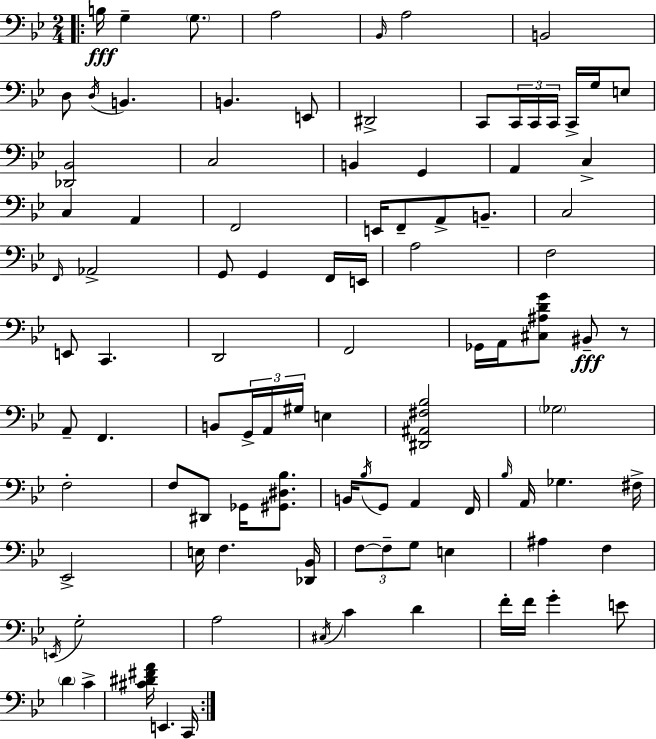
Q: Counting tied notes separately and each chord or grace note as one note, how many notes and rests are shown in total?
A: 99